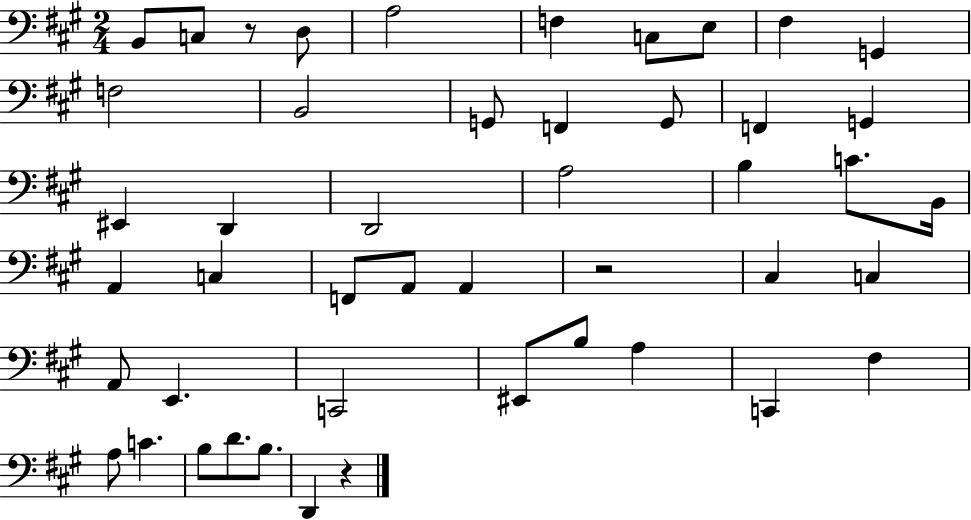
{
  \clef bass
  \numericTimeSignature
  \time 2/4
  \key a \major
  b,8 c8 r8 d8 | a2 | f4 c8 e8 | fis4 g,4 | \break f2 | b,2 | g,8 f,4 g,8 | f,4 g,4 | \break eis,4 d,4 | d,2 | a2 | b4 c'8. b,16 | \break a,4 c4 | f,8 a,8 a,4 | r2 | cis4 c4 | \break a,8 e,4. | c,2 | eis,8 b8 a4 | c,4 fis4 | \break a8 c'4. | b8 d'8. b8. | d,4 r4 | \bar "|."
}